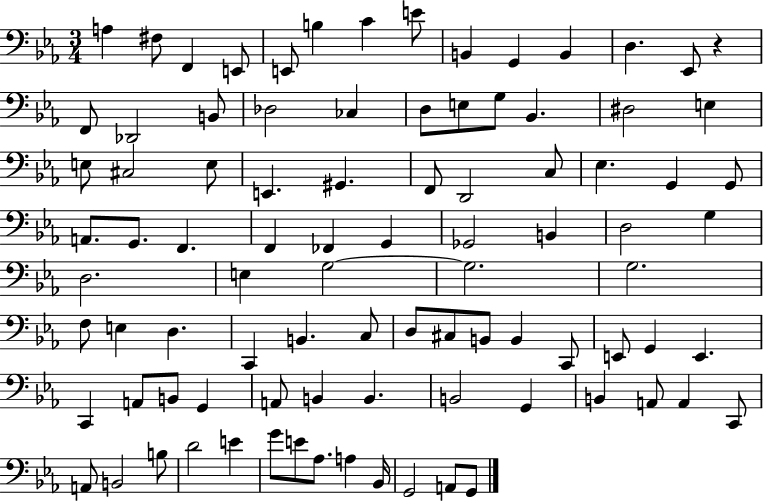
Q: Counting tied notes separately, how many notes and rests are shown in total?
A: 91